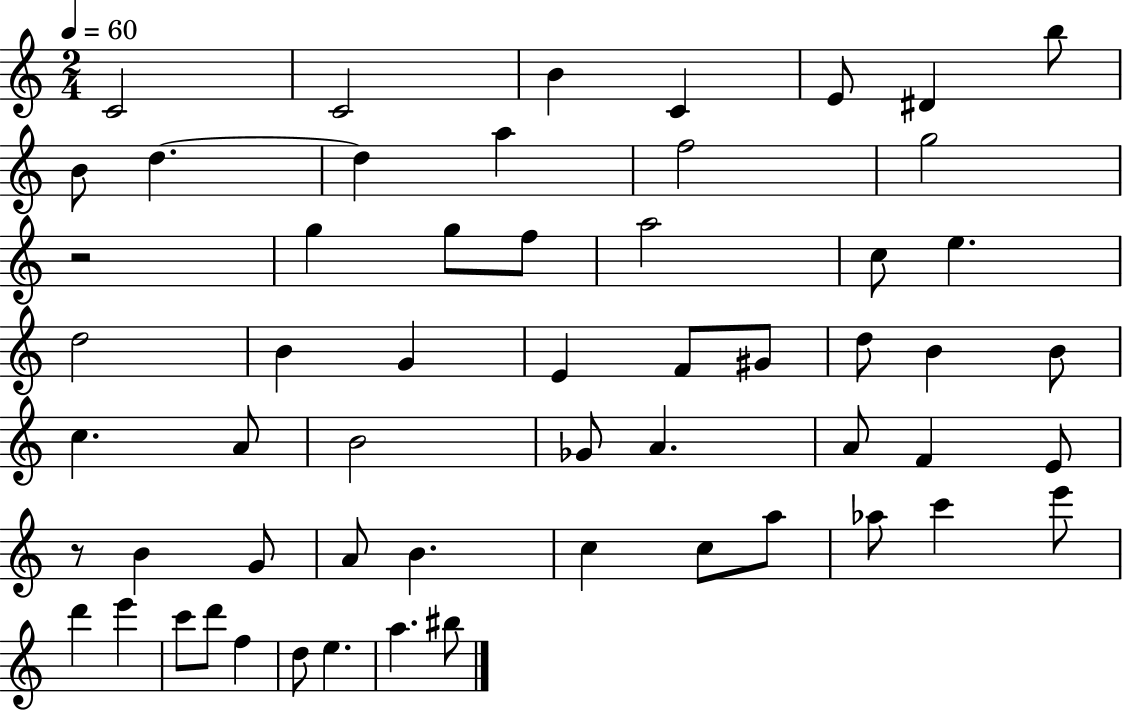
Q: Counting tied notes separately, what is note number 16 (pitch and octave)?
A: F5